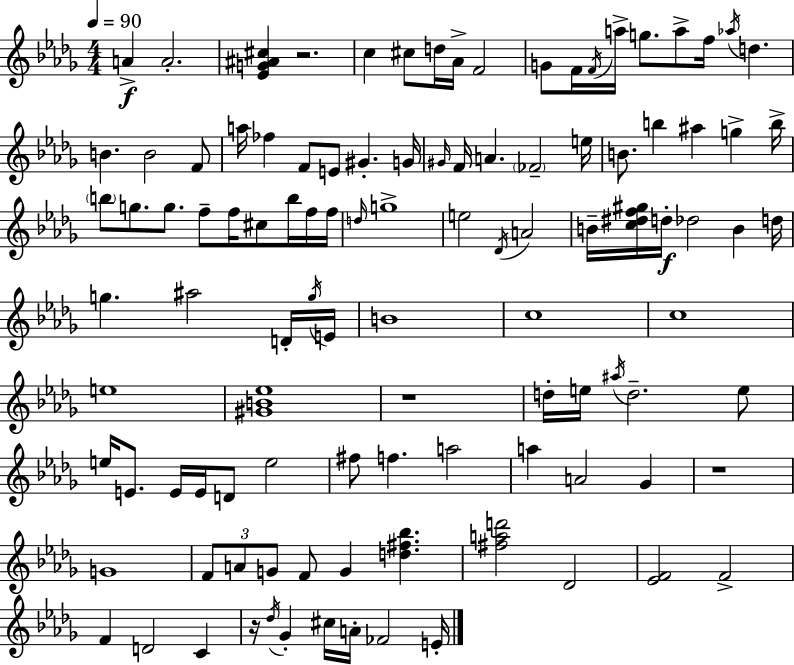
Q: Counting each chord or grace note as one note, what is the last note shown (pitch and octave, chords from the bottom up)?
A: E4